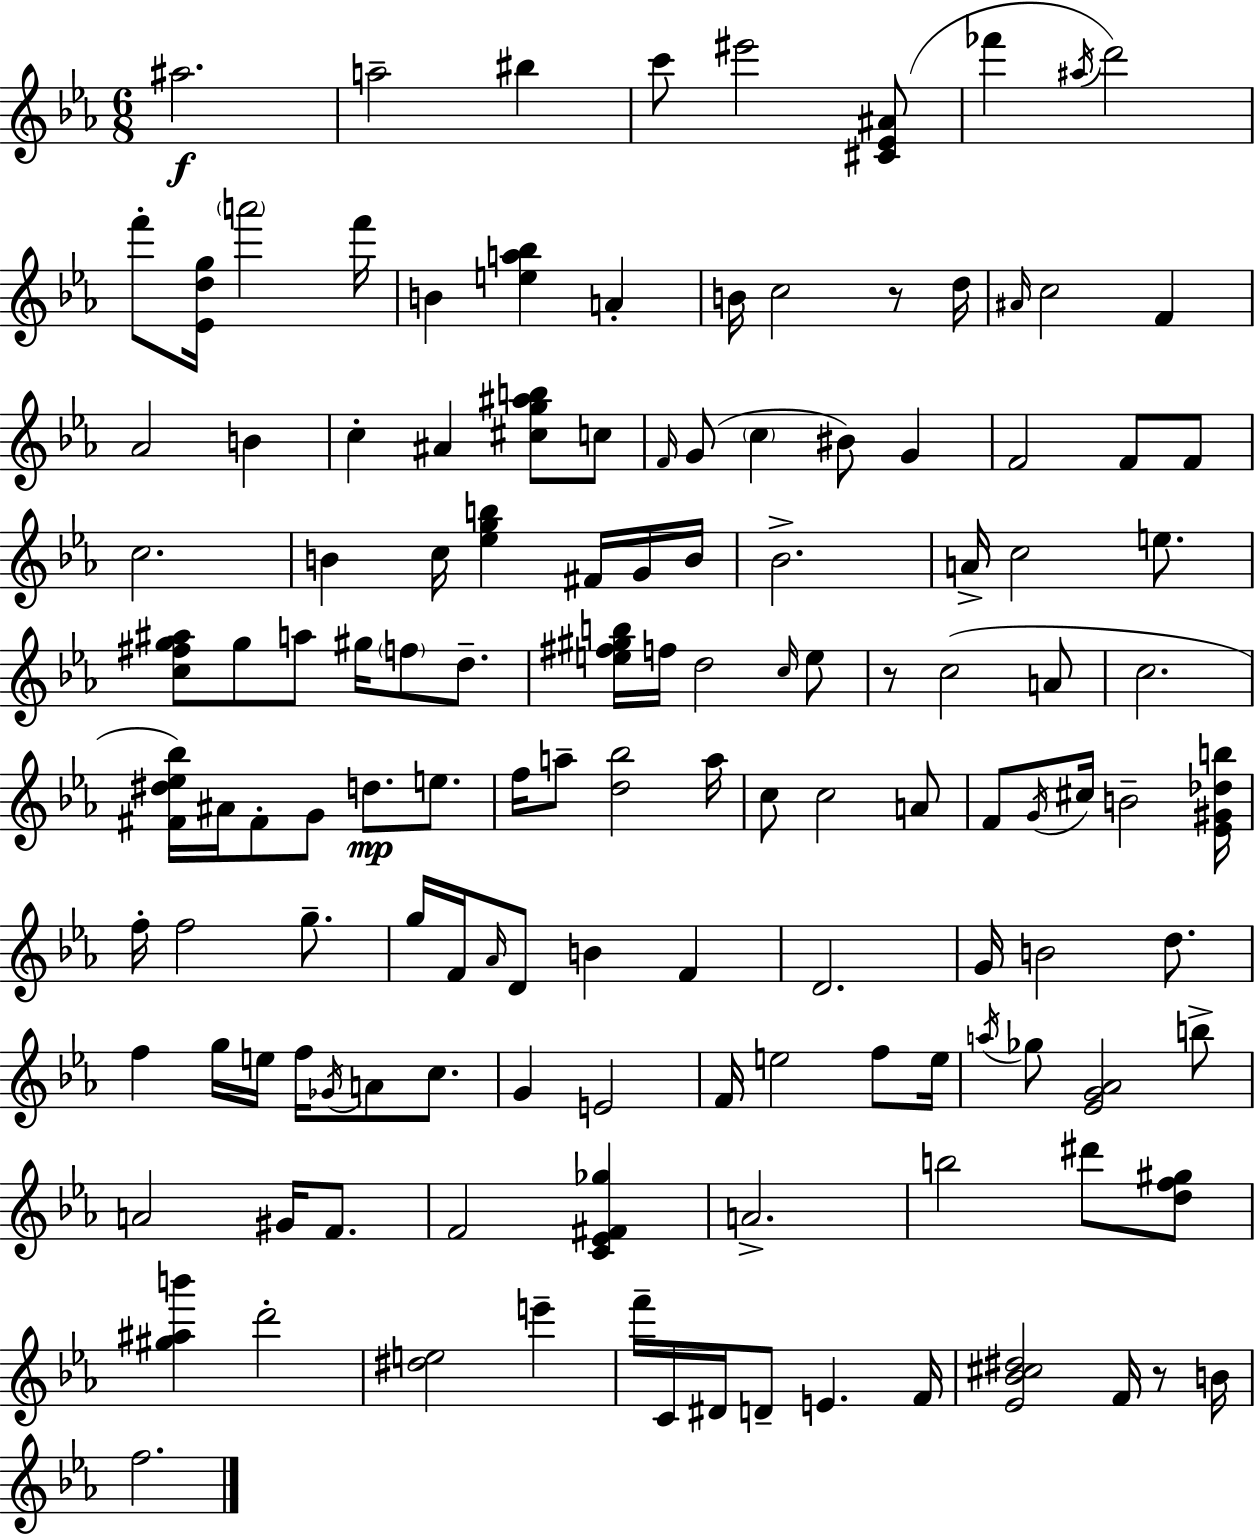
A#5/h. A5/h B#5/q C6/e E#6/h [C#4,Eb4,A#4]/e Fb6/q {A#5/s} D6/h F6/e [Eb4,D5,G5]/s A6/h F6/s B4/q [E5,A5,Bb5]/q A4/q B4/s C5/h R/e D5/s {A#4/s} C5/h F4/q Ab4/h B4/q C5/q A#4/q [C#5,G5,A#5,B5]/e C5/e {F4/s} G4/e C5/q B#4/e G4/q F4/h F4/e F4/e C5/h. B4/q C5/s [Eb5,G5,B5]/q F#4/s G4/s B4/s Bb4/h. A4/s C5/h E5/e. [C5,F#5,G5,A#5]/e G5/e A5/e G#5/s F5/e D5/e. [E5,F#5,G#5,B5]/s F5/s D5/h {C5/s} E5/e R/e C5/h A4/e C5/h. [F#4,D#5,Eb5,Bb5]/s A#4/s F#4/e G4/e D5/e. E5/e. F5/s A5/e [D5,Bb5]/h A5/s C5/e C5/h A4/e F4/e {G4/s} C#5/s B4/h [Eb4,G#4,Db5,B5]/s F5/s F5/h G5/e. G5/s F4/s {Ab4/s} D4/e B4/q F4/q D4/h. G4/s B4/h D5/e. F5/q G5/s E5/s F5/s {Gb4/s} A4/e C5/e. G4/q E4/h F4/s E5/h F5/e E5/s {A5/s} Gb5/e [Eb4,G4,Ab4]/h B5/e A4/h G#4/s F4/e. F4/h [C4,Eb4,F#4,Gb5]/q A4/h. B5/h D#6/e [D5,F5,G#5]/e [G#5,A#5,B6]/q D6/h [D#5,E5]/h E6/q F6/s C4/s D#4/s D4/e E4/q. F4/s [Eb4,Bb4,C#5,D#5]/h F4/s R/e B4/s F5/h.